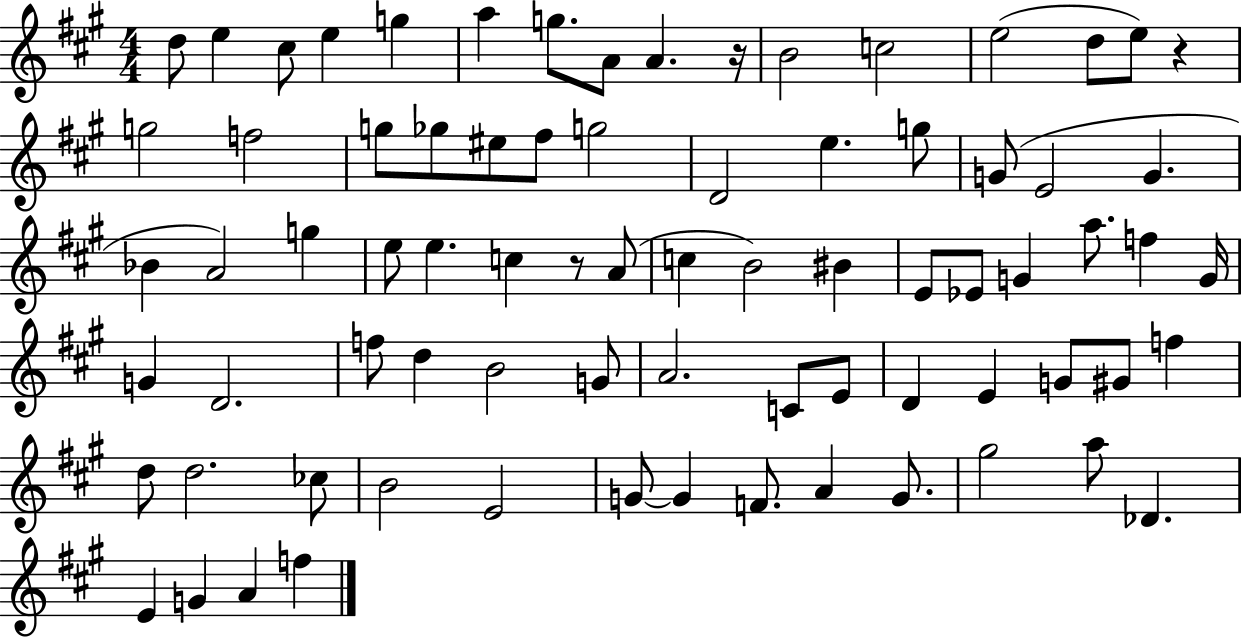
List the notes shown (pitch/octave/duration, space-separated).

D5/e E5/q C#5/e E5/q G5/q A5/q G5/e. A4/e A4/q. R/s B4/h C5/h E5/h D5/e E5/e R/q G5/h F5/h G5/e Gb5/e E#5/e F#5/e G5/h D4/h E5/q. G5/e G4/e E4/h G4/q. Bb4/q A4/h G5/q E5/e E5/q. C5/q R/e A4/e C5/q B4/h B#4/q E4/e Eb4/e G4/q A5/e. F5/q G4/s G4/q D4/h. F5/e D5/q B4/h G4/e A4/h. C4/e E4/e D4/q E4/q G4/e G#4/e F5/q D5/e D5/h. Cb5/e B4/h E4/h G4/e G4/q F4/e. A4/q G4/e. G#5/h A5/e Db4/q. E4/q G4/q A4/q F5/q